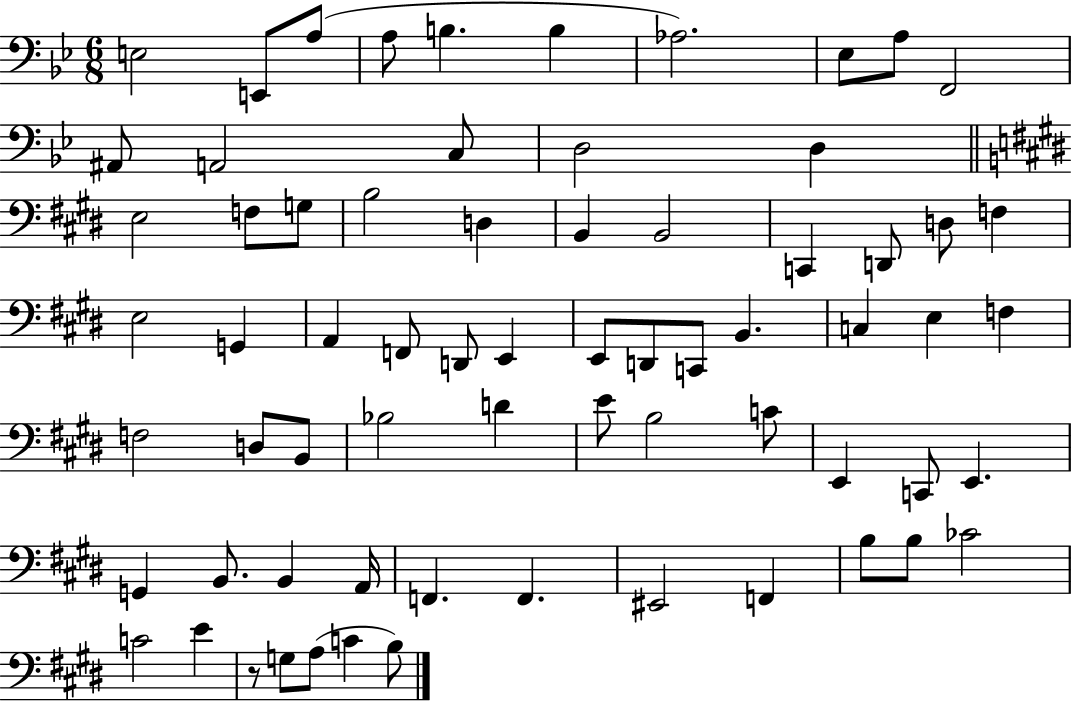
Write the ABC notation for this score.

X:1
T:
M:6/8
L:1/8
K:Bb clef=bass
=E,4 =E,, (A, | A, =B,3 =B,2 | _A,6) | E, A, F,,4 |
^A,, =A,,4 C, | D,4 D,2 ||
K:E clef=bass
E,4 =F, =G, | B,4 =D,2 | B,,2 B,,4 | =C,,2 =D,, =D, =F,2 |
E,4 =G,,2 | A,,2 =F,, =D,, E,,2 | E,, =D,, =C,, B,,3 | =C,2 E,2 =F,2 |
=F,4 =D, B,, | _B,4 =D2 | E B,4 =C | E,,2 =C,, E,,3 |
=G,,2 B,,3/2 B,,2 A,,/2 | =F,,3 =F,,3 | ^E,,4 =F,,2 | B, B, _C4 |
=C4 E2 | z =G, (A, =C2 B,) |]